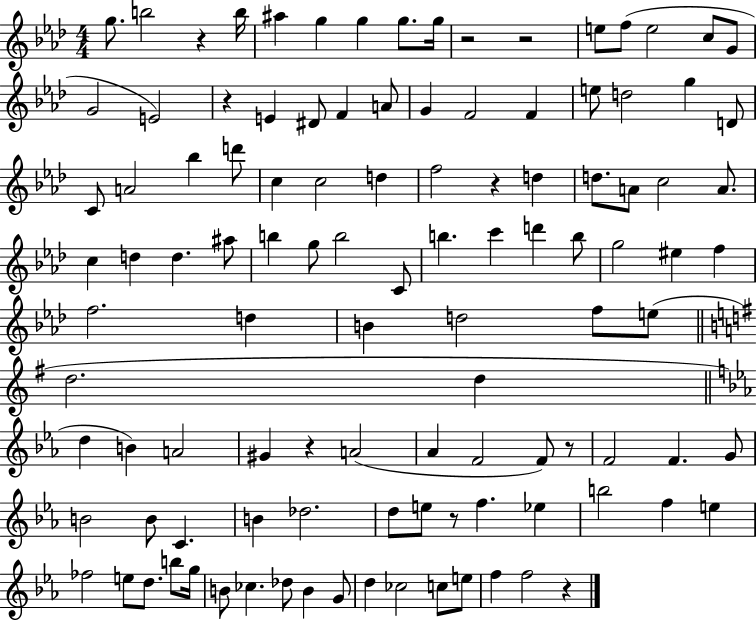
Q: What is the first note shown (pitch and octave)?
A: G5